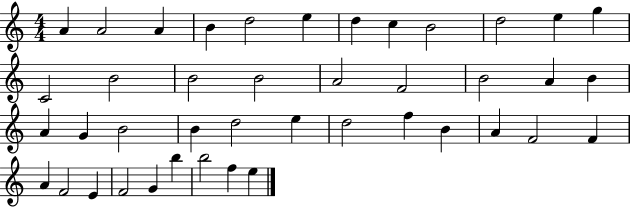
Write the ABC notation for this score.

X:1
T:
M:4/4
L:1/8
K:C
A2 A4 A2 | B2 d4 e2 | d2 c2 B4 | d4 e2 g2 |
C4 B4 | B4 B4 | A4 F4 | B4 A2 B2 |
A2 G2 B4 | B2 d4 e2 | d4 f2 B2 | A2 F4 F2 |
A2 F4 E2 | F4 G2 b2 | b4 f2 e2 |]